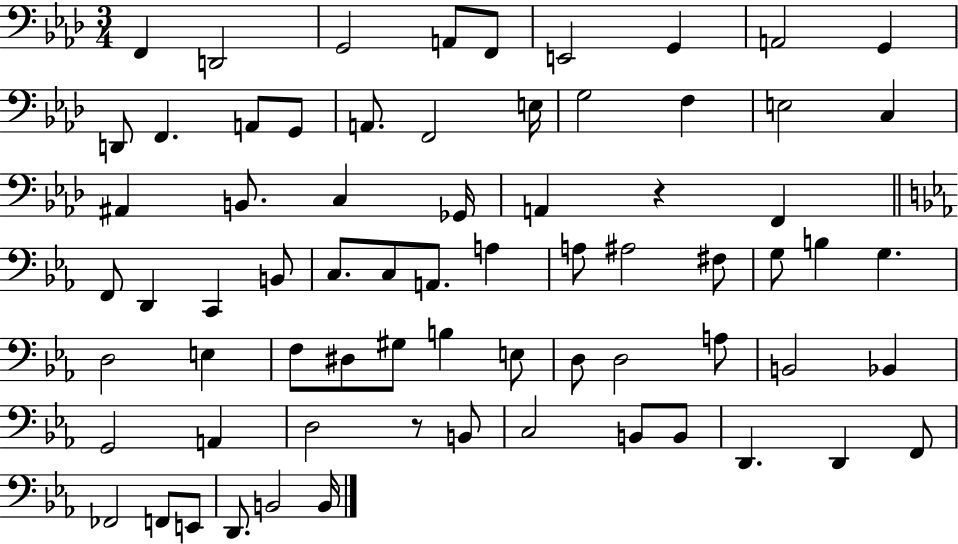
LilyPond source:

{
  \clef bass
  \numericTimeSignature
  \time 3/4
  \key aes \major
  f,4 d,2 | g,2 a,8 f,8 | e,2 g,4 | a,2 g,4 | \break d,8 f,4. a,8 g,8 | a,8. f,2 e16 | g2 f4 | e2 c4 | \break ais,4 b,8. c4 ges,16 | a,4 r4 f,4 | \bar "||" \break \key ees \major f,8 d,4 c,4 b,8 | c8. c8 a,8. a4 | a8 ais2 fis8 | g8 b4 g4. | \break d2 e4 | f8 dis8 gis8 b4 e8 | d8 d2 a8 | b,2 bes,4 | \break g,2 a,4 | d2 r8 b,8 | c2 b,8 b,8 | d,4. d,4 f,8 | \break fes,2 f,8 e,8 | d,8. b,2 b,16 | \bar "|."
}